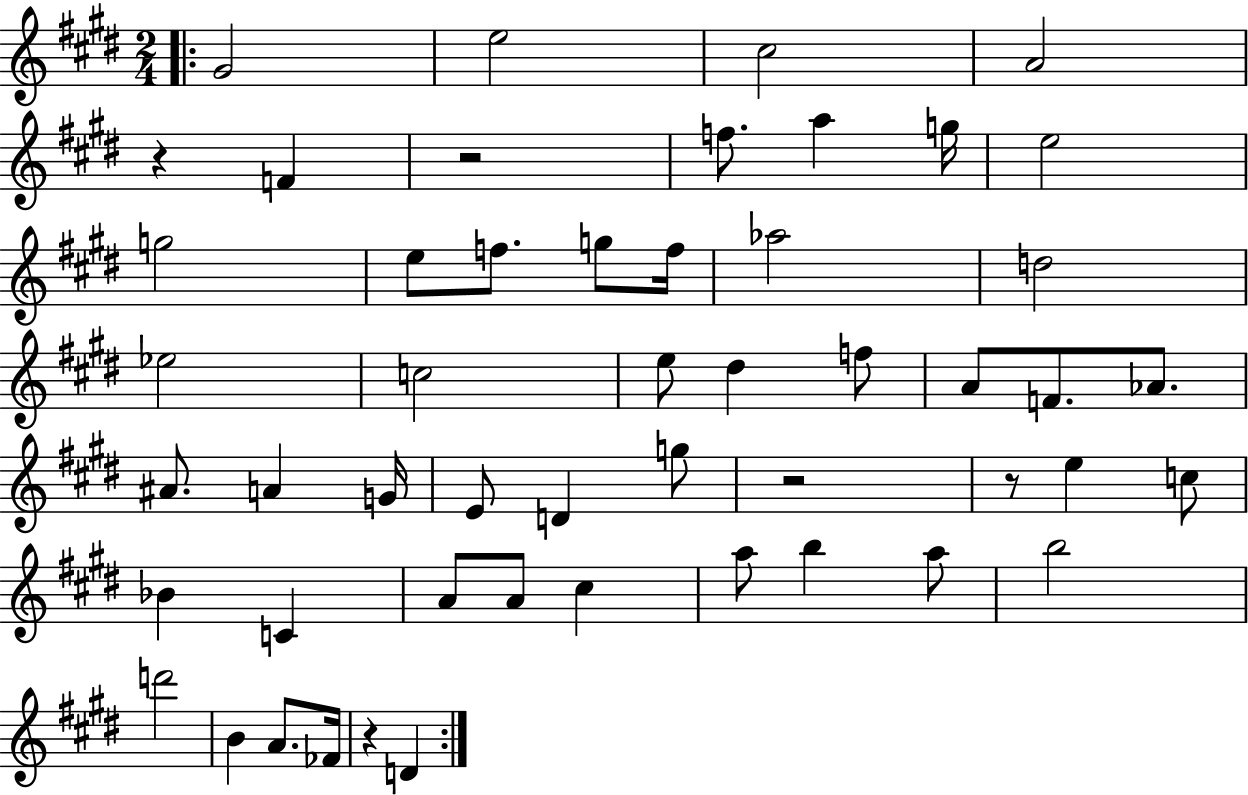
G#4/h E5/h C#5/h A4/h R/q F4/q R/h F5/e. A5/q G5/s E5/h G5/h E5/e F5/e. G5/e F5/s Ab5/h D5/h Eb5/h C5/h E5/e D#5/q F5/e A4/e F4/e. Ab4/e. A#4/e. A4/q G4/s E4/e D4/q G5/e R/h R/e E5/q C5/e Bb4/q C4/q A4/e A4/e C#5/q A5/e B5/q A5/e B5/h D6/h B4/q A4/e. Fb4/s R/q D4/q